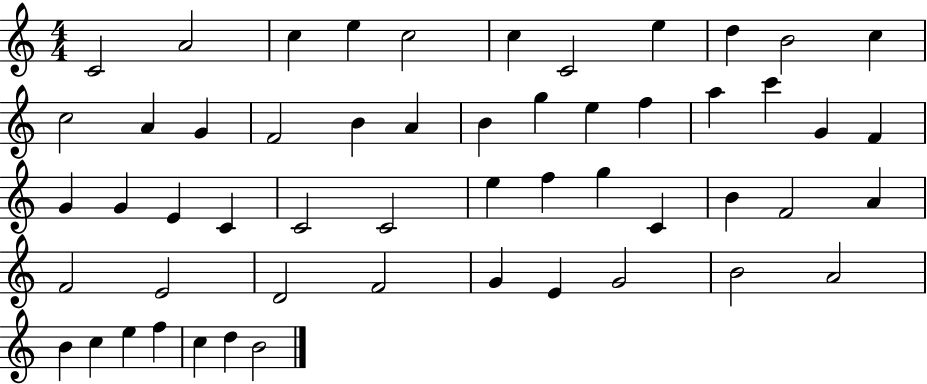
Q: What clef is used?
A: treble